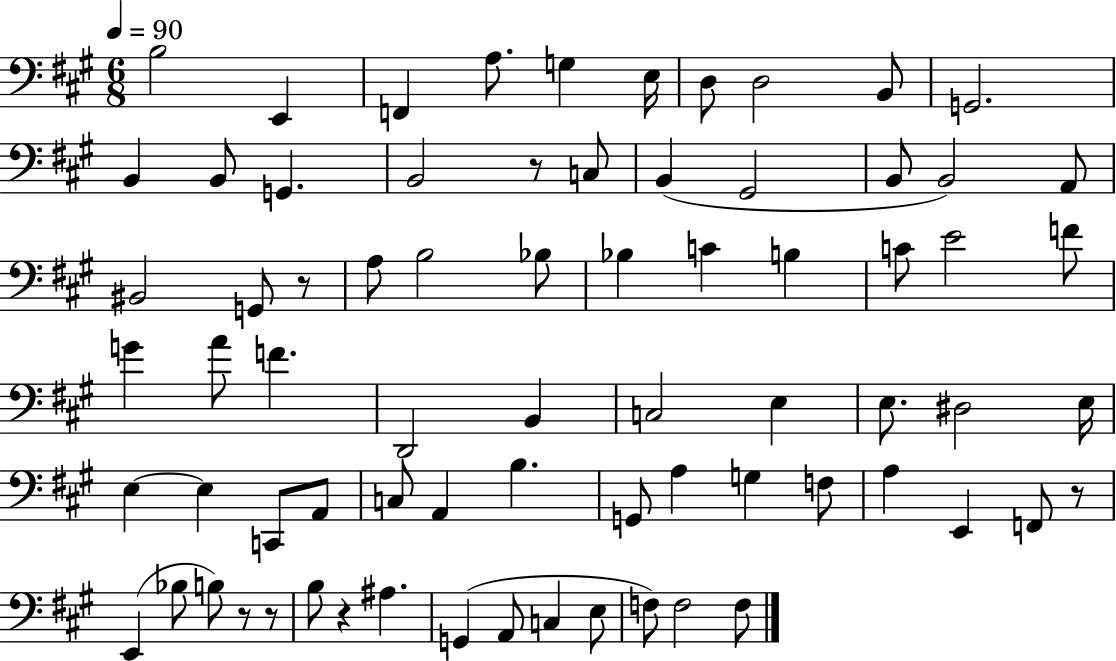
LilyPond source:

{
  \clef bass
  \numericTimeSignature
  \time 6/8
  \key a \major
  \tempo 4 = 90
  b2 e,4 | f,4 a8. g4 e16 | d8 d2 b,8 | g,2. | \break b,4 b,8 g,4. | b,2 r8 c8 | b,4( gis,2 | b,8 b,2) a,8 | \break bis,2 g,8 r8 | a8 b2 bes8 | bes4 c'4 b4 | c'8 e'2 f'8 | \break g'4 a'8 f'4. | d,2 b,4 | c2 e4 | e8. dis2 e16 | \break e4~ e4 c,8 a,8 | c8 a,4 b4. | g,8 a4 g4 f8 | a4 e,4 f,8 r8 | \break e,4( bes8 b8) r8 r8 | b8 r4 ais4. | g,4( a,8 c4 e8 | f8) f2 f8 | \break \bar "|."
}